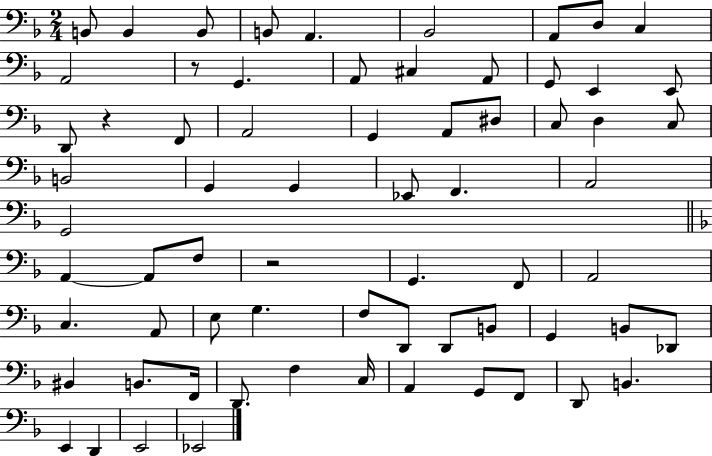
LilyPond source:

{
  \clef bass
  \numericTimeSignature
  \time 2/4
  \key f \major
  b,8 b,4 b,8 | b,8 a,4. | bes,2 | a,8 d8 c4 | \break a,2 | r8 g,4. | a,8 cis4 a,8 | g,8 e,4 e,8 | \break d,8 r4 f,8 | a,2 | g,4 a,8 dis8 | c8 d4 c8 | \break b,2 | g,4 g,4 | ees,8 f,4. | a,2 | \break g,2 | \bar "||" \break \key d \minor a,4~ a,8 f8 | r2 | g,4. f,8 | a,2 | \break c4. a,8 | e8 g4. | f8 d,8 d,8 b,8 | g,4 b,8 des,8 | \break bis,4 b,8. f,16 | d,8. f4 c16 | a,4 g,8 f,8 | d,8 b,4. | \break e,4 d,4 | e,2 | ees,2 | \bar "|."
}